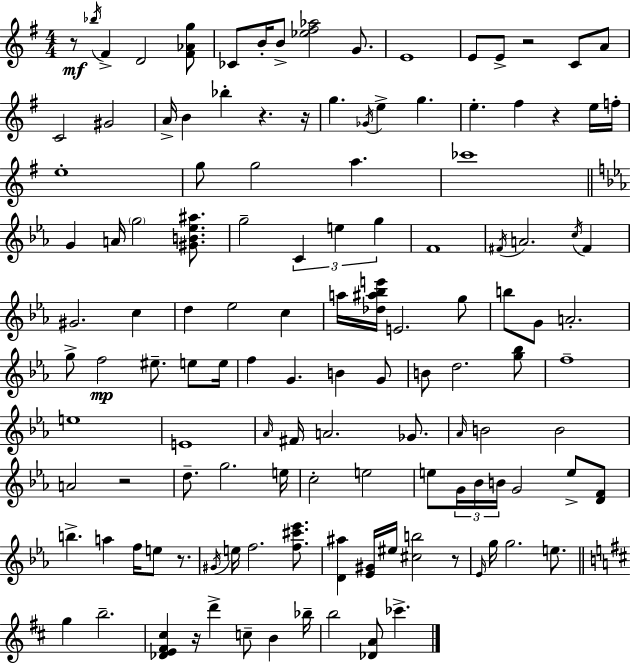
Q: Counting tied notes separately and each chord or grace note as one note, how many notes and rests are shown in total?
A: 127